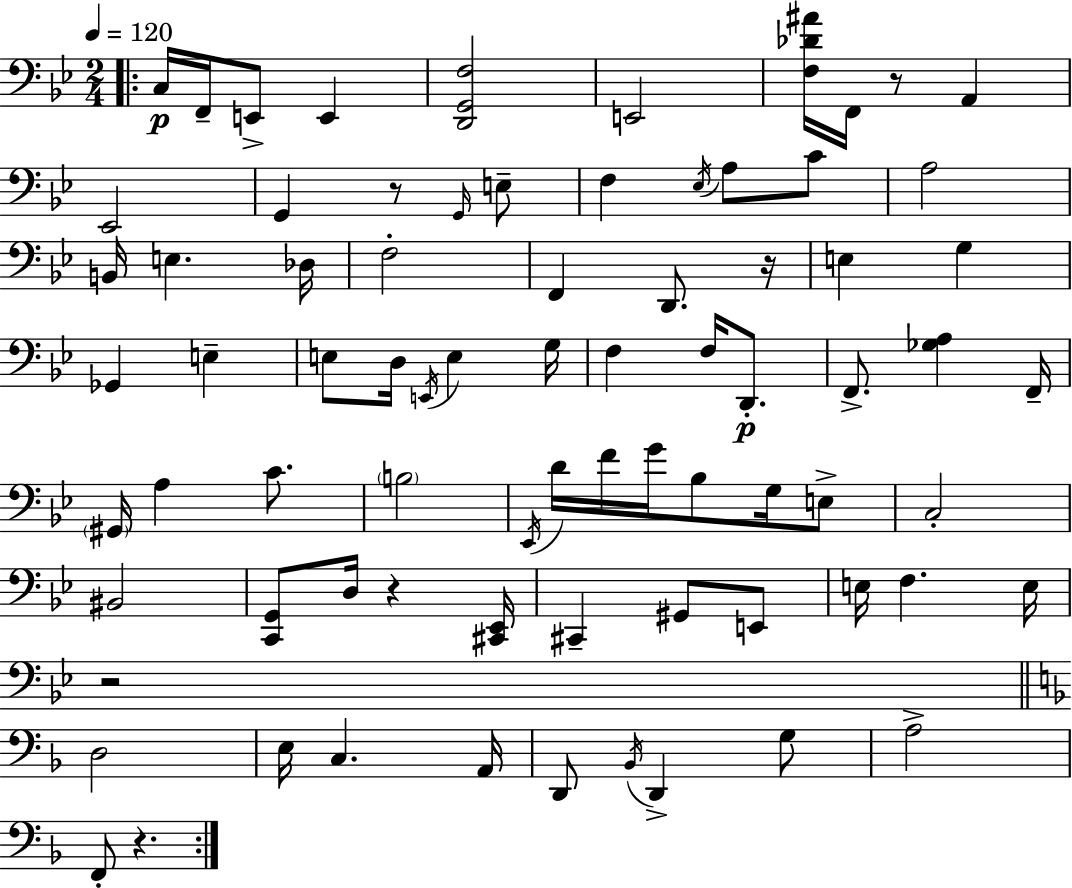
{
  \clef bass
  \numericTimeSignature
  \time 2/4
  \key bes \major
  \tempo 4 = 120
  \repeat volta 2 { \bar ".|:" c16\p f,16-- e,8-> e,4 | <d, g, f>2 | e,2 | <f des' ais'>16 f,16 r8 a,4 | \break ees,2 | g,4 r8 \grace { g,16 } e8-- | f4 \acciaccatura { ees16 } a8 c'8 | a2 | \break b,16 e4. des16 | f2-. | f,4 d,8. r16 | e4 g4 | \break ges,4 e4-- | e8 d16 \acciaccatura { e,16 } e4 g16 | f4 f16 d,8.-.\p | f,8.-> <ges a>4 f,16-- | \break \parenthesize gis,16 a4 c'8. | \parenthesize b2 | \acciaccatura { ees,16 } d'16 f'16 g'16 bes8 g16 e8-> | c2-. | \break bis,2 | <c, g,>8 d16 r4 <cis, ees,>16 | cis,4-- gis,8 e,8 | e16 f4. e16 | \break r2 | \bar "||" \break \key d \minor d2 | e16 c4. a,16 | d,8 \acciaccatura { bes,16 } d,4-> g8 | a2-> | \break f,8-. r4. | }
}